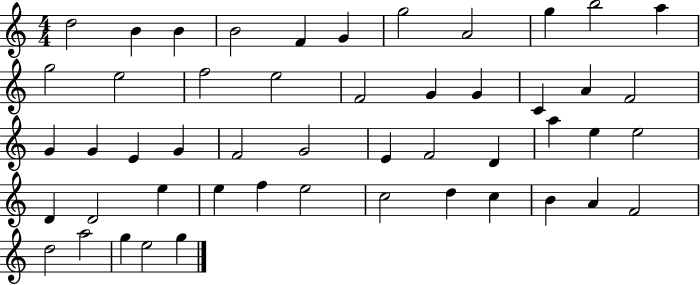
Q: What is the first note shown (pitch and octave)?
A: D5